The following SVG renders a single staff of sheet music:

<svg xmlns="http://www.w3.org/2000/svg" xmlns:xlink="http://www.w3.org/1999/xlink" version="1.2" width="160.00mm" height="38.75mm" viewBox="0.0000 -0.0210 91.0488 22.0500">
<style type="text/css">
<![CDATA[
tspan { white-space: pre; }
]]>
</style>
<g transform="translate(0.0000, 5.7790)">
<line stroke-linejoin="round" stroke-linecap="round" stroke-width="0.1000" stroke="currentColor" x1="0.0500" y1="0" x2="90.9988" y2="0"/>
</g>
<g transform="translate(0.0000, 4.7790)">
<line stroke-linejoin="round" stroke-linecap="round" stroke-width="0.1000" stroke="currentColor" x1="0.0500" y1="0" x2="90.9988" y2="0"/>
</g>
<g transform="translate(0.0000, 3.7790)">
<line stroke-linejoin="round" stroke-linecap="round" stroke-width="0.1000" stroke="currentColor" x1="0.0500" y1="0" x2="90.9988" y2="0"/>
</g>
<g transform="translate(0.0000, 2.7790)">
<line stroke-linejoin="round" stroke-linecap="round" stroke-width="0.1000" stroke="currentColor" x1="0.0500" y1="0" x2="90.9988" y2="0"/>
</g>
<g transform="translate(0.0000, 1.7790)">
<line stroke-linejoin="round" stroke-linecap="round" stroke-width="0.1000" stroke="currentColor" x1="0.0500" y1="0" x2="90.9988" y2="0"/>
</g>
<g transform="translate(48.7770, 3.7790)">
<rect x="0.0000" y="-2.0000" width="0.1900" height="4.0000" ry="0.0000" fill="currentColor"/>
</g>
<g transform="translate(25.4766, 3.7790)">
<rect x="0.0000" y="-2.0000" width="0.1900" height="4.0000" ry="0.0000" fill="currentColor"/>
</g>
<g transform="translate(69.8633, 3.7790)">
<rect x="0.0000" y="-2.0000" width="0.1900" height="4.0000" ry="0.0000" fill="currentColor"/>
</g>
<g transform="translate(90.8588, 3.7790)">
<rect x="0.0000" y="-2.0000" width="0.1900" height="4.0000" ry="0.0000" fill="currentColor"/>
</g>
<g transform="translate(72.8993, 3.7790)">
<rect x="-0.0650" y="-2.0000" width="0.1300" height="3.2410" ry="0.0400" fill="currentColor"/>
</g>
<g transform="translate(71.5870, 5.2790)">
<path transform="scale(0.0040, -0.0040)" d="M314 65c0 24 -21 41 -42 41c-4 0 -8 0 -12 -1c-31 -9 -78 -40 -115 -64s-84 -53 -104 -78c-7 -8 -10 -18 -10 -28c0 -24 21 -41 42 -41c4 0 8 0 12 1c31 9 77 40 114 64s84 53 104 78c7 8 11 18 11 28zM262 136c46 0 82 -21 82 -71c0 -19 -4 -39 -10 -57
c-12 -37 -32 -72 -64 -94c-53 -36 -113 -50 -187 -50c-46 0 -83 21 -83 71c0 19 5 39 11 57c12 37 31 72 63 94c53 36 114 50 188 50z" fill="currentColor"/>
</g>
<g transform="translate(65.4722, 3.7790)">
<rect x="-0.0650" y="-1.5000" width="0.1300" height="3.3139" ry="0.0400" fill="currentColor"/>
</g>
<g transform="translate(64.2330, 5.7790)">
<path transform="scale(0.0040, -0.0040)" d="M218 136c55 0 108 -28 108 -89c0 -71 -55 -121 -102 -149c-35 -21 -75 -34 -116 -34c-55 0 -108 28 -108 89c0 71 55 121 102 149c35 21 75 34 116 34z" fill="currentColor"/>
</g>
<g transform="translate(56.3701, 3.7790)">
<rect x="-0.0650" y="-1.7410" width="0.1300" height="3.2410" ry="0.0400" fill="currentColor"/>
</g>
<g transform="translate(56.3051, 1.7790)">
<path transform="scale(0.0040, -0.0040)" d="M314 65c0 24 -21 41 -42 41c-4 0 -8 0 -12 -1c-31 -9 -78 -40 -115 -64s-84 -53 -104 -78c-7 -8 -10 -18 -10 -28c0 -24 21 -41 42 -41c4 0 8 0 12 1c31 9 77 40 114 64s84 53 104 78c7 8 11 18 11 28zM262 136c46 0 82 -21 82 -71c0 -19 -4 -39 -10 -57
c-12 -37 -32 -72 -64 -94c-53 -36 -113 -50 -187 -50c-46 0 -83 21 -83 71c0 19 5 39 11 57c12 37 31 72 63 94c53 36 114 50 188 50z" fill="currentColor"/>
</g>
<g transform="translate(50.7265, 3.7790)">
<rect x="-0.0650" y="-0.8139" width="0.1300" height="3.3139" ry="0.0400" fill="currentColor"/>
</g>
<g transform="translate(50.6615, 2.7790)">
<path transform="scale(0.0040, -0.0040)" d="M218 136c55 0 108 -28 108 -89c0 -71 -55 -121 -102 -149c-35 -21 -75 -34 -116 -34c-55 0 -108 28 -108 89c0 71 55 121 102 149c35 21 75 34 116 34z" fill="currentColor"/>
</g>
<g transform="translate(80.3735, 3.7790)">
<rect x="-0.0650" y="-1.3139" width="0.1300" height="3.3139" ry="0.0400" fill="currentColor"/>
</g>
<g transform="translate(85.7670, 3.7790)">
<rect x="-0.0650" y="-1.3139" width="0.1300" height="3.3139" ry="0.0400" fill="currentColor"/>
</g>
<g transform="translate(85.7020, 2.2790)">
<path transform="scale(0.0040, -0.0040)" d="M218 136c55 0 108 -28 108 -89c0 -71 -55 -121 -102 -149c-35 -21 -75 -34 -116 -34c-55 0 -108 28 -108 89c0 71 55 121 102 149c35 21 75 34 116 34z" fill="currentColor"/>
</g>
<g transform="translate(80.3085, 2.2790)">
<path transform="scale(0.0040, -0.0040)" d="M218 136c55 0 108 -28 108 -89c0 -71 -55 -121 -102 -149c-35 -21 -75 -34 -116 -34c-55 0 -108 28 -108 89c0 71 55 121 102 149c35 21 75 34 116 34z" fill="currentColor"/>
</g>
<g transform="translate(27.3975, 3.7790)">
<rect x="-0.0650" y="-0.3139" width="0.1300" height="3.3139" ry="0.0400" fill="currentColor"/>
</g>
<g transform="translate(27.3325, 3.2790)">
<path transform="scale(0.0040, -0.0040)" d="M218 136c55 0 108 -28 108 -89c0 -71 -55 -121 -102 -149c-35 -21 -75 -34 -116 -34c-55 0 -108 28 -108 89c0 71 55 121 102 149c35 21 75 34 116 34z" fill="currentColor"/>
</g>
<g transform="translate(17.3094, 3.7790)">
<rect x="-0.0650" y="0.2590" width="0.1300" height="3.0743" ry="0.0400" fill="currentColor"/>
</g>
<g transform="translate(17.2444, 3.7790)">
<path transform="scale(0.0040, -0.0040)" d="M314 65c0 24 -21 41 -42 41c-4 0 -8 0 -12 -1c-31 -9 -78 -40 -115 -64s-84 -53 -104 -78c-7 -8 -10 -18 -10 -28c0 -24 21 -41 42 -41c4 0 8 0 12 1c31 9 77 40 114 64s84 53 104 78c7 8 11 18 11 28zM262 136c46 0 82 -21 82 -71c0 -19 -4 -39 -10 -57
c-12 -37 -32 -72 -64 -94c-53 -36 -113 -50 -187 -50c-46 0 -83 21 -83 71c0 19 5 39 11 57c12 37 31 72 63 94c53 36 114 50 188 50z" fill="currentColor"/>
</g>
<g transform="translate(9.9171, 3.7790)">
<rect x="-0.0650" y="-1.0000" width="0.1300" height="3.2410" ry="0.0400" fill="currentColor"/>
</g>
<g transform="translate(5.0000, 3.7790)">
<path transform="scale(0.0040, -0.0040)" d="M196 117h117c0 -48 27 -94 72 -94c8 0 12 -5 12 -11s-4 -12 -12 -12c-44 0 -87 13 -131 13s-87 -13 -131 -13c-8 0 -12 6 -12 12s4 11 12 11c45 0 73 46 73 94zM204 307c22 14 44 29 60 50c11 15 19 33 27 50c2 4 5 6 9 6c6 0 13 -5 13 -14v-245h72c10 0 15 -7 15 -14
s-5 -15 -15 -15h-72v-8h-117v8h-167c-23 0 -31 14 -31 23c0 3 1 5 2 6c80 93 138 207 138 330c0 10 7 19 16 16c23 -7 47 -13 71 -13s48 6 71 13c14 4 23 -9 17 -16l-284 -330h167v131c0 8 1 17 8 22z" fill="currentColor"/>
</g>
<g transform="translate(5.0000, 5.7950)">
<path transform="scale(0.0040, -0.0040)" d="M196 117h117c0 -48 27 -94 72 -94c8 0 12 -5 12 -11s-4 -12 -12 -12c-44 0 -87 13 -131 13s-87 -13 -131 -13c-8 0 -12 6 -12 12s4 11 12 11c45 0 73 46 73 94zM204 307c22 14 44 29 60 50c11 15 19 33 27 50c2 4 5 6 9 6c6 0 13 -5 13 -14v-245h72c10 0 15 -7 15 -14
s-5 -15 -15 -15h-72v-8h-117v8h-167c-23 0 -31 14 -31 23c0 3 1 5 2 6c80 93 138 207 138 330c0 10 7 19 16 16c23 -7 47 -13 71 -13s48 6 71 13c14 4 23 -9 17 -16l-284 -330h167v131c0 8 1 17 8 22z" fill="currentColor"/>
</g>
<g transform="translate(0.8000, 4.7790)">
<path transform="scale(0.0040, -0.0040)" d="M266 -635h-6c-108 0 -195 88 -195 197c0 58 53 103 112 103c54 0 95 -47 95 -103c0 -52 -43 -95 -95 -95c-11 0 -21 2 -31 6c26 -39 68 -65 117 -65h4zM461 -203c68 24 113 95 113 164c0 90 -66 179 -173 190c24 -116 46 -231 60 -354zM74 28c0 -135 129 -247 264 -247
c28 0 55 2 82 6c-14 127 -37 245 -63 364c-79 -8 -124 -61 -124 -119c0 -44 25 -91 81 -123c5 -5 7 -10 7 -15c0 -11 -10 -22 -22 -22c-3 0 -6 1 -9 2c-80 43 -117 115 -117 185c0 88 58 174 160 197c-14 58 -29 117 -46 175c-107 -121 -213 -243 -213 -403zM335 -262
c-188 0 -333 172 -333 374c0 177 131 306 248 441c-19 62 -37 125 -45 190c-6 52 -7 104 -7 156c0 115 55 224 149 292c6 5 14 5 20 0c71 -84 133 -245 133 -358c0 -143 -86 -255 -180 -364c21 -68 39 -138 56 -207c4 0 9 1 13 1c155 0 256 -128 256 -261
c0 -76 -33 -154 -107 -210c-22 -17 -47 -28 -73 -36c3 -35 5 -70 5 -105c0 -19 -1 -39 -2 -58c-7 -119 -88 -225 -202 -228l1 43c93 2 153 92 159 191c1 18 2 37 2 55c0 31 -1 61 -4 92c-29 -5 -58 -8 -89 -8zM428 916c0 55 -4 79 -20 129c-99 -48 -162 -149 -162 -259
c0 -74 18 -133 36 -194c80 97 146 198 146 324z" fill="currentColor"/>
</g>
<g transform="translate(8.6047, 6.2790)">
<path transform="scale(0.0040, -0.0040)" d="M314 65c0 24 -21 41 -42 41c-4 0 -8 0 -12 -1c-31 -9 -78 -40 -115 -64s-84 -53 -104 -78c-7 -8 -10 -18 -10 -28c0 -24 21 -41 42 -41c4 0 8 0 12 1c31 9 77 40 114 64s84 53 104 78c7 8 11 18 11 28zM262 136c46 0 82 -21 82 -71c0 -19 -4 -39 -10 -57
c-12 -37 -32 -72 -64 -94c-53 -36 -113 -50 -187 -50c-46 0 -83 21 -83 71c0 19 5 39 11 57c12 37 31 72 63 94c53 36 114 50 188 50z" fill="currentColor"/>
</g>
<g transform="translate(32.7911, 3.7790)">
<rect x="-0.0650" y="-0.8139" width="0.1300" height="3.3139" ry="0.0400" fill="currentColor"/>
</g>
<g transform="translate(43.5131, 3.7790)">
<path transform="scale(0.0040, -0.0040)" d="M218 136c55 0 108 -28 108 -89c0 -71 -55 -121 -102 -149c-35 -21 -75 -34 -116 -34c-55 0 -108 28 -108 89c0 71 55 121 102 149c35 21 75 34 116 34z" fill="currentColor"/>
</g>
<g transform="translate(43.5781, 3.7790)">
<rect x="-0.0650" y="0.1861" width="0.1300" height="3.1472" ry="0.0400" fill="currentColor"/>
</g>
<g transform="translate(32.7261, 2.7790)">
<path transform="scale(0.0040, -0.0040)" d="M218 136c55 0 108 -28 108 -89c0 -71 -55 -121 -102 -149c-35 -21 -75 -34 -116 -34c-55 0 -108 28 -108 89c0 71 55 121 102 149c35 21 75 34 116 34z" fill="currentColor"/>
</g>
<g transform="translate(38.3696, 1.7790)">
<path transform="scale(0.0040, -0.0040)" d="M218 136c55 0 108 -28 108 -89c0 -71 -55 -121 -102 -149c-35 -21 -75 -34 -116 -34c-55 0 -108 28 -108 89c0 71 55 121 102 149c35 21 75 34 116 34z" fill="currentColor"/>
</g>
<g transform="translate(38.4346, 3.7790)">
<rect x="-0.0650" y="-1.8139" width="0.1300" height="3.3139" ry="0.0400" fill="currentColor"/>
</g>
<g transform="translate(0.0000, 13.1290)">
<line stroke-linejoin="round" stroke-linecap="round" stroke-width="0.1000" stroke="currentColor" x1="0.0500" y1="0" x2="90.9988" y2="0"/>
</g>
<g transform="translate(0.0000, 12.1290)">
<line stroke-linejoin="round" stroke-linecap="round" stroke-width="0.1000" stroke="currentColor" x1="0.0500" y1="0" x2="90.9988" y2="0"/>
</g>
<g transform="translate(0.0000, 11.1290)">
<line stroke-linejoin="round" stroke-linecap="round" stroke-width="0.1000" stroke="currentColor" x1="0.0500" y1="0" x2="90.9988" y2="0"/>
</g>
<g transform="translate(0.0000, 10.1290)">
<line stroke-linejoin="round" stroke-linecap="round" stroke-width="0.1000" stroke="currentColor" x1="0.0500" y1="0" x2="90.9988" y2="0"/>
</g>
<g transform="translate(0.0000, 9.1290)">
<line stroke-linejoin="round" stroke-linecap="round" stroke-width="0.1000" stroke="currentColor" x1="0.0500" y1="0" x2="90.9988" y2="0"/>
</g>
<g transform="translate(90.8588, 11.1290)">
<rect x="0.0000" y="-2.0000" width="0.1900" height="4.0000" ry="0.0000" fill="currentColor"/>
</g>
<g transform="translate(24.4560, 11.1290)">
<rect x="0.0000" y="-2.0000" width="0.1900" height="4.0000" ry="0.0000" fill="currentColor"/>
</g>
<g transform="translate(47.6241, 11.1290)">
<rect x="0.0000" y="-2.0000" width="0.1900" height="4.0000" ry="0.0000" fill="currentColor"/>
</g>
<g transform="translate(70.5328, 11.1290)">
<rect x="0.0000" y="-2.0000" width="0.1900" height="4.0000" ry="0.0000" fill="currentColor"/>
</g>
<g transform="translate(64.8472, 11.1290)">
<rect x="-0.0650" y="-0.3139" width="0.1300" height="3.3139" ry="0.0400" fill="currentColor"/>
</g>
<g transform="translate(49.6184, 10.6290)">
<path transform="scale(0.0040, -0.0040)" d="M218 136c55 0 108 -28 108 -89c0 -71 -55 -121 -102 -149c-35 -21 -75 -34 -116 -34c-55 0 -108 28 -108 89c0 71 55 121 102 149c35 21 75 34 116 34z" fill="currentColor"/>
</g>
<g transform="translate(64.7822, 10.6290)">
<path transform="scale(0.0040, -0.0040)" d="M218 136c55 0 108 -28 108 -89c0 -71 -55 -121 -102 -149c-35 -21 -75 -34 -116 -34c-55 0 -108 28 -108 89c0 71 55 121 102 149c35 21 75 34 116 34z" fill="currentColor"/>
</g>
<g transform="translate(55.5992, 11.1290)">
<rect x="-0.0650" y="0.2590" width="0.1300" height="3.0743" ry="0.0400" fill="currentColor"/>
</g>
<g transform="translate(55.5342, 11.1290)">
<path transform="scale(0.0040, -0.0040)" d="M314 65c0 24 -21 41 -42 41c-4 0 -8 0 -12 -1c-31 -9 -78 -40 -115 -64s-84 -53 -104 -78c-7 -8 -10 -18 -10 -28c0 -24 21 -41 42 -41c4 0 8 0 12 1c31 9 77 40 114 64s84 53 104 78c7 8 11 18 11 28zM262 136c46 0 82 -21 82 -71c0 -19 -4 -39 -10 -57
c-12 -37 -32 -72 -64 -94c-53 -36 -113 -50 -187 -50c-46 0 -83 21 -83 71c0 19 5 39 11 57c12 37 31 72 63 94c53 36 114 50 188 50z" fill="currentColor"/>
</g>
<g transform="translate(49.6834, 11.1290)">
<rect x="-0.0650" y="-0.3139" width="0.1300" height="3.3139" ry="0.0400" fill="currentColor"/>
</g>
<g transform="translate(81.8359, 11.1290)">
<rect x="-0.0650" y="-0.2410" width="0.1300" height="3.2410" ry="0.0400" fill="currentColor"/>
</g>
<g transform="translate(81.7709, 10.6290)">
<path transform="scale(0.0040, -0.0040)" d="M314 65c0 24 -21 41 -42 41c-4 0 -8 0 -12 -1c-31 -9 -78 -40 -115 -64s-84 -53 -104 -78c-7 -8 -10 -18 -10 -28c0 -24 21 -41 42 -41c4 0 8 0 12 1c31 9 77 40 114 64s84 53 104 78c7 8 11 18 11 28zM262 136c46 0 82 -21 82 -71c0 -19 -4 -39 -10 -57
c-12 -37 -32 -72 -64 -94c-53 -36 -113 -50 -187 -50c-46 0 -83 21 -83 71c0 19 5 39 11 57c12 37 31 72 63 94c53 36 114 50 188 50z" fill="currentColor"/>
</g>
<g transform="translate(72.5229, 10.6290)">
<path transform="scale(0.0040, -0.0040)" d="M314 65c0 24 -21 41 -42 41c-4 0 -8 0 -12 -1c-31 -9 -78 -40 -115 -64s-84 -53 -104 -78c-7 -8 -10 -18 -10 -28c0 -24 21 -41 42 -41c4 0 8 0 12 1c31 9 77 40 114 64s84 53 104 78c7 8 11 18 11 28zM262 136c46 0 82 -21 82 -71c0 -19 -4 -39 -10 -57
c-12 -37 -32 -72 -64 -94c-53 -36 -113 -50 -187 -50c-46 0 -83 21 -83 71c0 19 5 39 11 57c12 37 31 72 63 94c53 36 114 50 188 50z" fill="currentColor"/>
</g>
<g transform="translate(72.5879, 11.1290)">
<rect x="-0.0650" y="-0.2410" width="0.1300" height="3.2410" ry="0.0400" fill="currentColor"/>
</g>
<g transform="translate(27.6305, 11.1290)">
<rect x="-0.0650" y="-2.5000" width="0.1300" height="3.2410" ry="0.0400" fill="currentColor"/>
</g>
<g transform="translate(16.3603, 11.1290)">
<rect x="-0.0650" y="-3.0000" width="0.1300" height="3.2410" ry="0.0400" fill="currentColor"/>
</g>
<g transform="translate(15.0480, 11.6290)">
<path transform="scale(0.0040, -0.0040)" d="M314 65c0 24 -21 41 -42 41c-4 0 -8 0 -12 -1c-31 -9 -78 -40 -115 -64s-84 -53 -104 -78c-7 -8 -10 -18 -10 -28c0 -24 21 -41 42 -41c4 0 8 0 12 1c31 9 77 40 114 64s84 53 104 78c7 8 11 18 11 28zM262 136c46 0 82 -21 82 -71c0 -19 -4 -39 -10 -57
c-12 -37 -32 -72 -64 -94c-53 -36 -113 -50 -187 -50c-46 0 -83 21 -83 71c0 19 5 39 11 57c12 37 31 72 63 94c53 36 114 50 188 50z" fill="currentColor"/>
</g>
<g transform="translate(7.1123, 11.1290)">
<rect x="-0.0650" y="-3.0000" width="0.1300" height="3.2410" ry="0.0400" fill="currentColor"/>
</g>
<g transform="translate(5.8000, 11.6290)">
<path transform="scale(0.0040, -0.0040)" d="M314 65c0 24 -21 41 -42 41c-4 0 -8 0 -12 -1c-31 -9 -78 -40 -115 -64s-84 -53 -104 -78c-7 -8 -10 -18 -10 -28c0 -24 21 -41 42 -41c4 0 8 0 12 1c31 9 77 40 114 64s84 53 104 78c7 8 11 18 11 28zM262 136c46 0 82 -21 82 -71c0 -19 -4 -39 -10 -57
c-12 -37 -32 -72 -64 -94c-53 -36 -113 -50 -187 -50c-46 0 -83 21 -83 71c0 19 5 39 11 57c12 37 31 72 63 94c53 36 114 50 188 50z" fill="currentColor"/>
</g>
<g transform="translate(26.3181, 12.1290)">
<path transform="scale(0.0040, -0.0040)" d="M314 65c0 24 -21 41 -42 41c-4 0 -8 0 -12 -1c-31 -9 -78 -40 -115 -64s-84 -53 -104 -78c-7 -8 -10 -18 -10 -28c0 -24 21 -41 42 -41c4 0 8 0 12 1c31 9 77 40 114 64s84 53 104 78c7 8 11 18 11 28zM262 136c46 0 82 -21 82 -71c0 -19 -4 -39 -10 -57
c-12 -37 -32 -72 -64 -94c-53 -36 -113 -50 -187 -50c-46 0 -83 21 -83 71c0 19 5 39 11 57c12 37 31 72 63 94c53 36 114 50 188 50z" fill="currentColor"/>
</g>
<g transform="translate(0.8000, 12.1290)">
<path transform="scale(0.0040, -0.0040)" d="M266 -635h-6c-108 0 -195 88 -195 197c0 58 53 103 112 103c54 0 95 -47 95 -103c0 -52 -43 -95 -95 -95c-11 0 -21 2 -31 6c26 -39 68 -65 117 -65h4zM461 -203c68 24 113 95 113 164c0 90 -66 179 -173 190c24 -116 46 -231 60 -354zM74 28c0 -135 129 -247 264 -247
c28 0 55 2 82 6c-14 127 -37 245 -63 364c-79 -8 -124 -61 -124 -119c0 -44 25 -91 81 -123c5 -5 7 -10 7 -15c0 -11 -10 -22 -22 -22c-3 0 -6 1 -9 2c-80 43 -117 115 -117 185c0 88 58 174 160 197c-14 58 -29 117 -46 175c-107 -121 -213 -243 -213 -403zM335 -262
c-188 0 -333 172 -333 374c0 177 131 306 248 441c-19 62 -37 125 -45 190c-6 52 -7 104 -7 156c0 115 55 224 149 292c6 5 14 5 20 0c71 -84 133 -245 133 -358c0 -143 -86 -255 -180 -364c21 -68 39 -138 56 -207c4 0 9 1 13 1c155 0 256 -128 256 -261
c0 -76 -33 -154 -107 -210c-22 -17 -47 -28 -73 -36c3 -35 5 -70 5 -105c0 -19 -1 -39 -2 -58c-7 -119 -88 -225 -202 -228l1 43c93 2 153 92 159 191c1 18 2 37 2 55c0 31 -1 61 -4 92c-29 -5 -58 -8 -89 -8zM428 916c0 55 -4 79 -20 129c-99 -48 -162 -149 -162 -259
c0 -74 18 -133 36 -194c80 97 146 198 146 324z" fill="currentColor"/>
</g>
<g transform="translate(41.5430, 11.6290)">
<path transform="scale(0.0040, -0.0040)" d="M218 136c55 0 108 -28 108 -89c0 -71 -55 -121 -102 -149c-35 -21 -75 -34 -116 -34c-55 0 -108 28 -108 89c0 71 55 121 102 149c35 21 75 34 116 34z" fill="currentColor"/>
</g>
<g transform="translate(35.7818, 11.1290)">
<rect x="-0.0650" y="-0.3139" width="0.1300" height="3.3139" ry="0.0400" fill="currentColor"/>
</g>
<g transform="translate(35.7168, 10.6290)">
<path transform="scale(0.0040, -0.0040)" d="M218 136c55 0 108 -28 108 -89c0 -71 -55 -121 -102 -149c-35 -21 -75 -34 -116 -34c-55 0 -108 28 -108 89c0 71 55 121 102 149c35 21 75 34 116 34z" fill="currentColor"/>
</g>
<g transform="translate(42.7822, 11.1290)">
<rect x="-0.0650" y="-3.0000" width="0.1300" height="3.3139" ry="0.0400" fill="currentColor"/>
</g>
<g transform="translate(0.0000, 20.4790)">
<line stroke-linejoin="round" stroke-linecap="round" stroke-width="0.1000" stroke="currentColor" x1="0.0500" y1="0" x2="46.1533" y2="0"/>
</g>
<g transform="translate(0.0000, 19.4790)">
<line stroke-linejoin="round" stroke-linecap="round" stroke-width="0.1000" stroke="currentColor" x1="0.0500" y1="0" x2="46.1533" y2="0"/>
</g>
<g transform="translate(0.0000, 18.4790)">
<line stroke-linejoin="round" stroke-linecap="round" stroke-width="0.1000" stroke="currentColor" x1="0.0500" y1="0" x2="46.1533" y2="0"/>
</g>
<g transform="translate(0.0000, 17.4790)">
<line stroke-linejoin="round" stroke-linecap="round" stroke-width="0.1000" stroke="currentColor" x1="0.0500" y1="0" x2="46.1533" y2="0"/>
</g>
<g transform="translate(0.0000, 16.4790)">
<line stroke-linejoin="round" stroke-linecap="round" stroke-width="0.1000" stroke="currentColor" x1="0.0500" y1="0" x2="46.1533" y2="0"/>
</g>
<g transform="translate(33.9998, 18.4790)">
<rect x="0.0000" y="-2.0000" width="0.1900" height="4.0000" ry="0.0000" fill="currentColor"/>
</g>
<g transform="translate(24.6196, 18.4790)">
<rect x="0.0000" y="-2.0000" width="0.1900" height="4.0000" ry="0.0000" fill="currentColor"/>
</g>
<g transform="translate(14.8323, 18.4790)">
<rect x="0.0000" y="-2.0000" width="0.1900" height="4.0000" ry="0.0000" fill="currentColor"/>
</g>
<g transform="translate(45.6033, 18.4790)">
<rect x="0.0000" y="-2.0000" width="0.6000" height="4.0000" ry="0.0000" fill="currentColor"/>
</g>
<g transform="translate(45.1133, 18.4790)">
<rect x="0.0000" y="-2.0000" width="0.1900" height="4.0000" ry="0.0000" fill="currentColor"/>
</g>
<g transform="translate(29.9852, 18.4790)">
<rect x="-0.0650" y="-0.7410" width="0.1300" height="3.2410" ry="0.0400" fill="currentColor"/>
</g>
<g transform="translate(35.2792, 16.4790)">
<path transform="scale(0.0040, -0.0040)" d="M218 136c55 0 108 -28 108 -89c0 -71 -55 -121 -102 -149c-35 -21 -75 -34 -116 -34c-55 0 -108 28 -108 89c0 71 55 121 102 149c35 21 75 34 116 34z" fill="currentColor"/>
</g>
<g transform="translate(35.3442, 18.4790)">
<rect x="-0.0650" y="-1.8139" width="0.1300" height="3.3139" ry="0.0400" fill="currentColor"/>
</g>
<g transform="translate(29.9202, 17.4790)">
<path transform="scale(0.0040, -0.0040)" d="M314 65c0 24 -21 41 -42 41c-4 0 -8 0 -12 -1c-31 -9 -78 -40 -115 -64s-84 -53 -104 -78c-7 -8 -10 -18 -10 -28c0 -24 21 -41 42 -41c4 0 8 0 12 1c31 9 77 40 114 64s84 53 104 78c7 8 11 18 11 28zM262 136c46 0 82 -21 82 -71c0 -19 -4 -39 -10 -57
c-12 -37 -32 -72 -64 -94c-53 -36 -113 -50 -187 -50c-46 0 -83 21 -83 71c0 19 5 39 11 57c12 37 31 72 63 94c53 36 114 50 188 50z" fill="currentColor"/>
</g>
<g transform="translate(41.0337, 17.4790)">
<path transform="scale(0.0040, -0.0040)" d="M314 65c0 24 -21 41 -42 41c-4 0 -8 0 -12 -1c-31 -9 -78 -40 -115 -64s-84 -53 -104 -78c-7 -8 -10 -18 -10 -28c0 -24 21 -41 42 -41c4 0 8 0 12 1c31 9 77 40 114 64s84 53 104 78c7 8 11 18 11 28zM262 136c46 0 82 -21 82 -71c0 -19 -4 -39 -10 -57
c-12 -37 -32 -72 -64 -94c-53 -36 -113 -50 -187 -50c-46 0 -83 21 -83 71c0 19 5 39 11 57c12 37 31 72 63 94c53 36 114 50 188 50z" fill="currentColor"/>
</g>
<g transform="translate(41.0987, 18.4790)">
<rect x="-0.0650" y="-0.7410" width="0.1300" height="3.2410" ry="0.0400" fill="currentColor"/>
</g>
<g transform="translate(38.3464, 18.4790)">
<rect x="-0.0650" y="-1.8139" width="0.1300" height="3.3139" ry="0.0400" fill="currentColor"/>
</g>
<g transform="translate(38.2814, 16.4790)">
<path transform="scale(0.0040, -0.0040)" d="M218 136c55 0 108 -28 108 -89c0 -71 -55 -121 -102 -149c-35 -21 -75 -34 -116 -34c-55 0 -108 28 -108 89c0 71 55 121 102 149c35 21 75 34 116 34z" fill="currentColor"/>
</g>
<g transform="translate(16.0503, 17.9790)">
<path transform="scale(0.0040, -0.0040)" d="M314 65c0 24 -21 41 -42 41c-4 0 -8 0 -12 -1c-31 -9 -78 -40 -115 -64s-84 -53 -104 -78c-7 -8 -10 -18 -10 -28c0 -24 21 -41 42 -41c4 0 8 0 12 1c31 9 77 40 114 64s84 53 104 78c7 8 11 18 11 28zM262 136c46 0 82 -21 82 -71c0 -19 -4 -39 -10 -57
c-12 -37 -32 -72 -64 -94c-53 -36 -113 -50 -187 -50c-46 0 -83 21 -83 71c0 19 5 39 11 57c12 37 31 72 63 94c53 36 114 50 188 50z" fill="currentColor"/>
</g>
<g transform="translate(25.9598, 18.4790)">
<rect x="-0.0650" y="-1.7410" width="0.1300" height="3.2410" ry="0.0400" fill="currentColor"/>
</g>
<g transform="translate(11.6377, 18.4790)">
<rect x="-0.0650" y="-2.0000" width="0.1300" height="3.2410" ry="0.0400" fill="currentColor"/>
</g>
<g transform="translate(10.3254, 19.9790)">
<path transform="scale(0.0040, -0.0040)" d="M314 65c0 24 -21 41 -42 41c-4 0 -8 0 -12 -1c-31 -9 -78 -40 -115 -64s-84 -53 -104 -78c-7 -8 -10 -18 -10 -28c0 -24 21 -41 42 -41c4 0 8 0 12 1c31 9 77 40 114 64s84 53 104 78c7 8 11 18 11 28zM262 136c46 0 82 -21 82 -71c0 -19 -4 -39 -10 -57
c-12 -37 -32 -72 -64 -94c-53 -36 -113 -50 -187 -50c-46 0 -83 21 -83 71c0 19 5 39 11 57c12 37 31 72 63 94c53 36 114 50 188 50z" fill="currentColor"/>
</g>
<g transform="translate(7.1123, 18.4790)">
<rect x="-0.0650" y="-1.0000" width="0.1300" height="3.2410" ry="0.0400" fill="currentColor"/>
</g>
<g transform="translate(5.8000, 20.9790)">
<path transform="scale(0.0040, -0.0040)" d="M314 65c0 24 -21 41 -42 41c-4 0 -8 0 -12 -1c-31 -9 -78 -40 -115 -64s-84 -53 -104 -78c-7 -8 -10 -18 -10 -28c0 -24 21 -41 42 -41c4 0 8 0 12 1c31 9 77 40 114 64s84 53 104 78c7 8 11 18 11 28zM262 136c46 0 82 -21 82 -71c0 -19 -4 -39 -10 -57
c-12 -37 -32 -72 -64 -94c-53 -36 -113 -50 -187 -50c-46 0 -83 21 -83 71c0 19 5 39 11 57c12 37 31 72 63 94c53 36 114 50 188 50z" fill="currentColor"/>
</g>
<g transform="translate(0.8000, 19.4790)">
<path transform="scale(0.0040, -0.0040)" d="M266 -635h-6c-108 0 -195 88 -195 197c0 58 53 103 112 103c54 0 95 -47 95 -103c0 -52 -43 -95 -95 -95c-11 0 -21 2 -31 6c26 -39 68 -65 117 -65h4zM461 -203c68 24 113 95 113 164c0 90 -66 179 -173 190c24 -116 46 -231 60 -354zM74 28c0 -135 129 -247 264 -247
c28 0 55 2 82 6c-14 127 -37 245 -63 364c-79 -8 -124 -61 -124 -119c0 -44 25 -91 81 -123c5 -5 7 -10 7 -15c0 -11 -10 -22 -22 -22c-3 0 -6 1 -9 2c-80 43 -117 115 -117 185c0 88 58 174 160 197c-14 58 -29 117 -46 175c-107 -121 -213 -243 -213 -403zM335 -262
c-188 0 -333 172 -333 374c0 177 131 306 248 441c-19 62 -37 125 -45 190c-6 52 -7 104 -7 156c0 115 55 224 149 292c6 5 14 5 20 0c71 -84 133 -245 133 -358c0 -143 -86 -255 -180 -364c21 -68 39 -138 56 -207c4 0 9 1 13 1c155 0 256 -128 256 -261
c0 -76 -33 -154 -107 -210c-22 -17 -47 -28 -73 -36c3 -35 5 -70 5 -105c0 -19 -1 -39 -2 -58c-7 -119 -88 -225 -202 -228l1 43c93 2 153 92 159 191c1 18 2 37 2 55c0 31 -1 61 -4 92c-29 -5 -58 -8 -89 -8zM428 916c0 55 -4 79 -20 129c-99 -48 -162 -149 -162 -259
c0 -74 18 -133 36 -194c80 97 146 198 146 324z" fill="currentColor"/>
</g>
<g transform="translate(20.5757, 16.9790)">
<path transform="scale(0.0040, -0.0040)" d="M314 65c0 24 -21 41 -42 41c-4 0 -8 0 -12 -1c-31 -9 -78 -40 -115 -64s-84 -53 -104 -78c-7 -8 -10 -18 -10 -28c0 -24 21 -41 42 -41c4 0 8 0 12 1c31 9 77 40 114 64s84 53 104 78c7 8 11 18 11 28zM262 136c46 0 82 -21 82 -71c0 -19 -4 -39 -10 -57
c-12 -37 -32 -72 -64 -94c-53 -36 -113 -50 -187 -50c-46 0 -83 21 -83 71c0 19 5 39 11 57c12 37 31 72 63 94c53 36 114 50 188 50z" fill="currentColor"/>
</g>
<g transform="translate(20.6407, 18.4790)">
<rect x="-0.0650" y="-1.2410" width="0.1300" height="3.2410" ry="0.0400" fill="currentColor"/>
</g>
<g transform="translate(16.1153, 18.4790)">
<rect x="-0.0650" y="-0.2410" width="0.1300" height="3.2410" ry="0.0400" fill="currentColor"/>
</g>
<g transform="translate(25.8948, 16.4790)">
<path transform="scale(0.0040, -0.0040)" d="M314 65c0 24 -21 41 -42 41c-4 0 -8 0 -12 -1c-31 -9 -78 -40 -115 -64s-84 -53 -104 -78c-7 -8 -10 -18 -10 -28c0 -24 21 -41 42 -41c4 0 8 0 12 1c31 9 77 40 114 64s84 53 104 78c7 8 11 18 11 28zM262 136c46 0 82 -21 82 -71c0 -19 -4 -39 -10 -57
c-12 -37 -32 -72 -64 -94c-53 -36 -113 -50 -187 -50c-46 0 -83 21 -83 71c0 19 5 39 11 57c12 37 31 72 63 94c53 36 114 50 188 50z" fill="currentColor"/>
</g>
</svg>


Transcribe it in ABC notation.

X:1
T:
M:4/4
L:1/8
K:C
D4 B4 | c2 d2 f2 B2 | d2 f4 E2 | F4 e2 e2 |
A4 A4 | G4 c2 A2 | c2 B4 c2 | c4 c4 |
D4 F4 | c4 e4 | f4 d4 | f2 f2 d4 |]